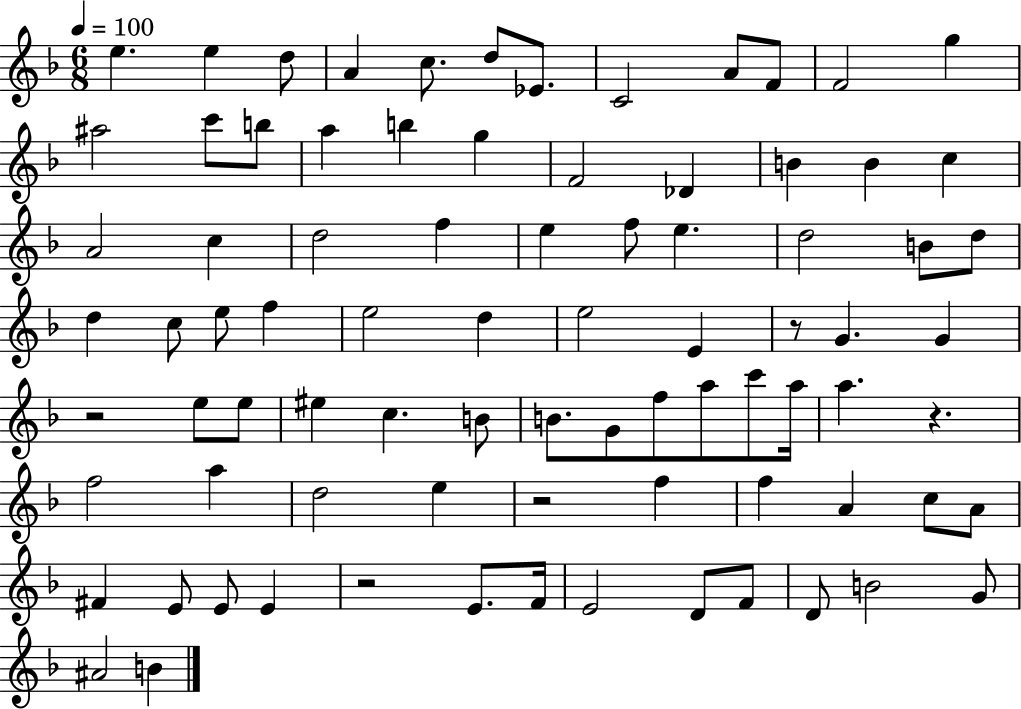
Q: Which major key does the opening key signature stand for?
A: F major